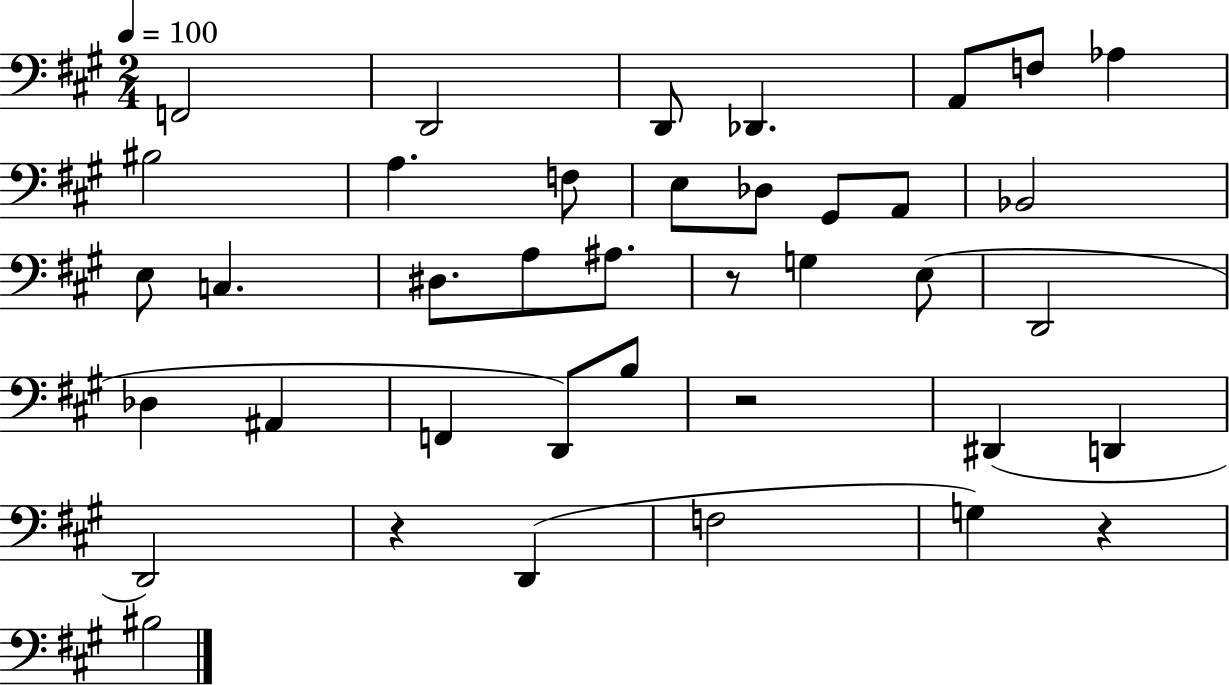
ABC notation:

X:1
T:
M:2/4
L:1/8
Q:1/4=100
K:A clef=bass
=F,,4 | D,,4 | D,, _D,,3 | A,, =F, _A,2 |
^B,4 | A,3 =F, | E, _D, G,, A,, | _B,,4 |
E, =C,3 | ^D,3/2 A, ^A,3/2 | z =G,2 (E, | D,,4 |
_D,2 ^A,,2 | =F,,2 D,,) B, | z4 | (^D,,2 =D,,2 |
D,,4) | z2 (D,,2 | =F,4 | =G,2) z2 |
^B,4 |]